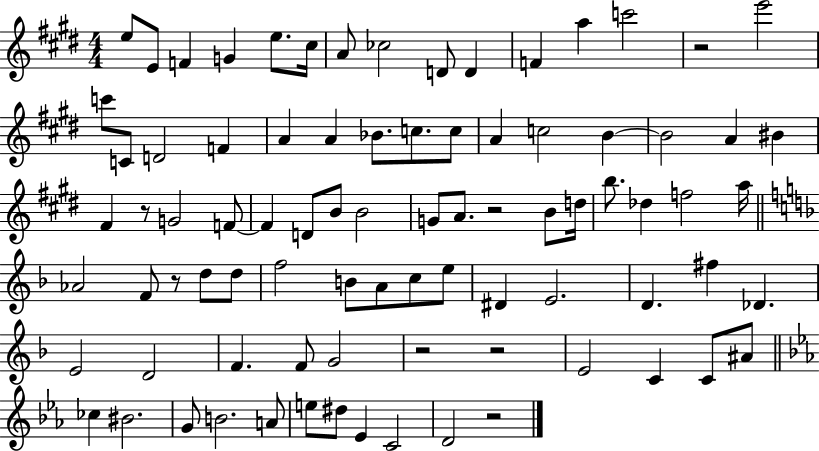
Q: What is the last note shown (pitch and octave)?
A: D4